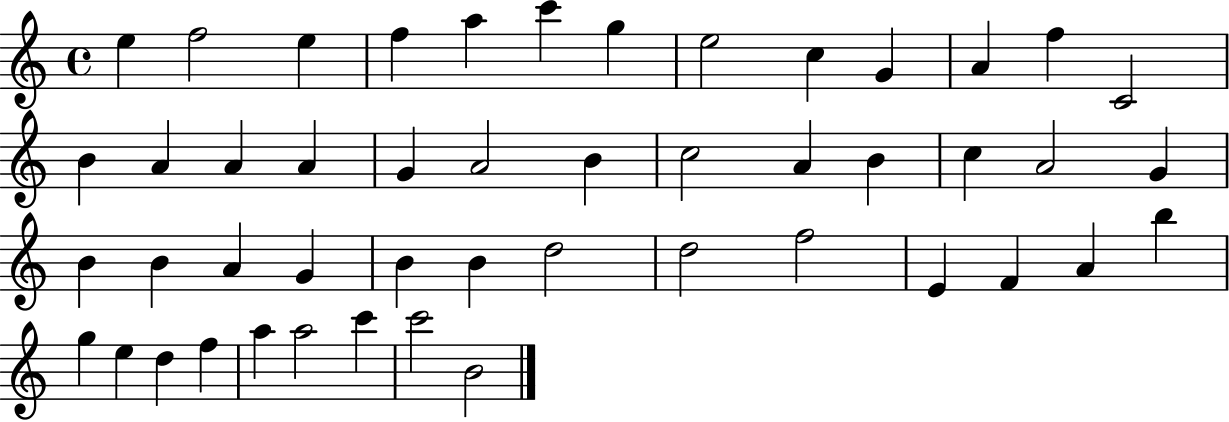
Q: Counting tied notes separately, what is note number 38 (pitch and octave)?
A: A4